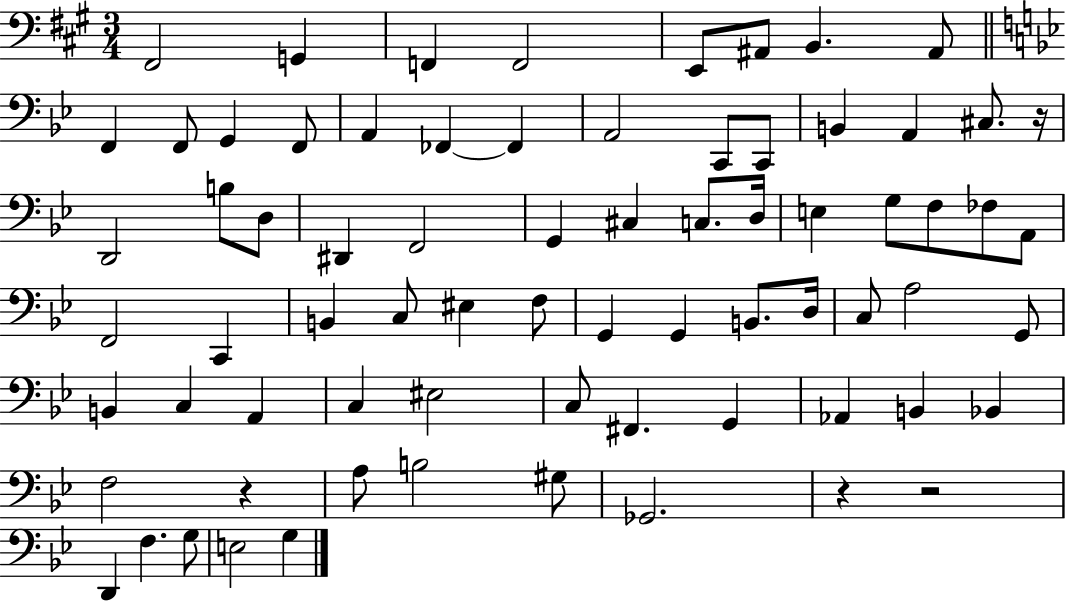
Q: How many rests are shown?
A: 4